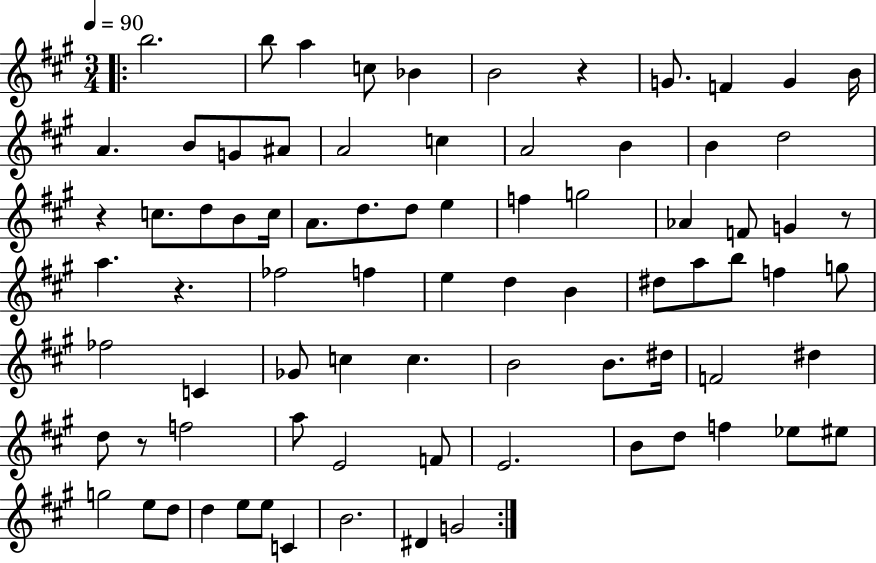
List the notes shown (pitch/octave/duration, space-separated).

B5/h. B5/e A5/q C5/e Bb4/q B4/h R/q G4/e. F4/q G4/q B4/s A4/q. B4/e G4/e A#4/e A4/h C5/q A4/h B4/q B4/q D5/h R/q C5/e. D5/e B4/e C5/s A4/e. D5/e. D5/e E5/q F5/q G5/h Ab4/q F4/e G4/q R/e A5/q. R/q. Fb5/h F5/q E5/q D5/q B4/q D#5/e A5/e B5/e F5/q G5/e Fb5/h C4/q Gb4/e C5/q C5/q. B4/h B4/e. D#5/s F4/h D#5/q D5/e R/e F5/h A5/e E4/h F4/e E4/h. B4/e D5/e F5/q Eb5/e E#5/e G5/h E5/e D5/e D5/q E5/e E5/e C4/q B4/h. D#4/q G4/h